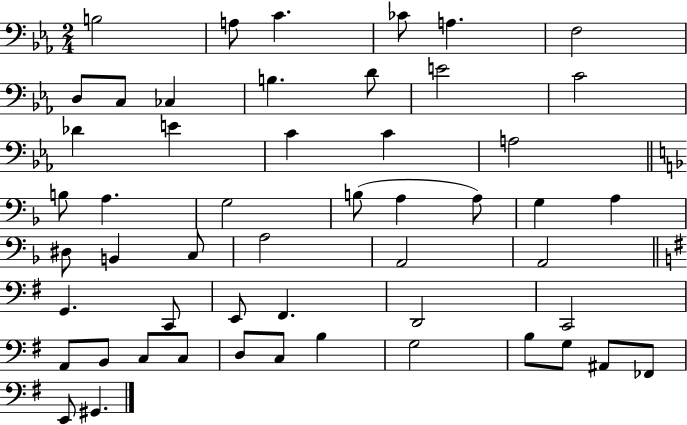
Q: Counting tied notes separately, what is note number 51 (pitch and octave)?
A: E2